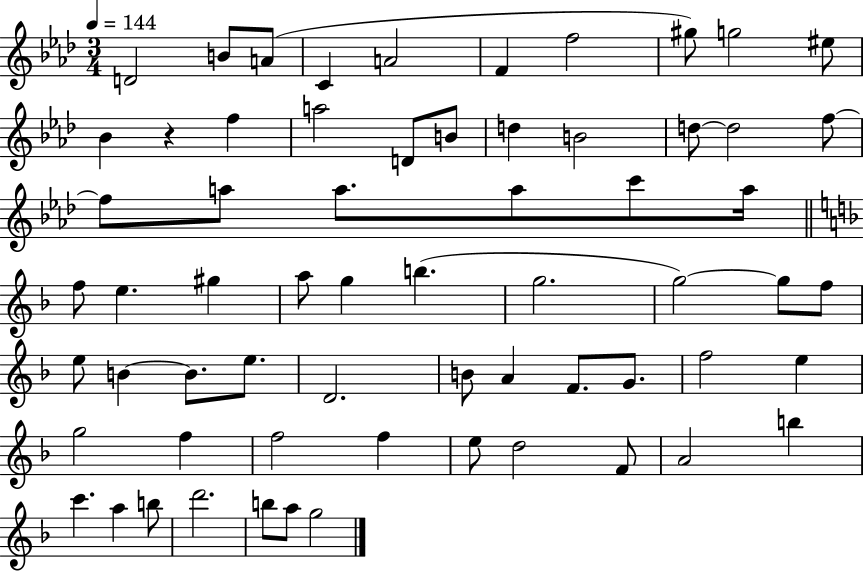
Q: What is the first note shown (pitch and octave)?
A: D4